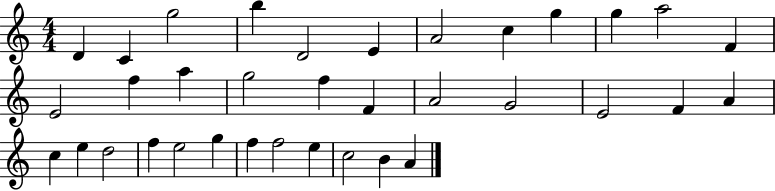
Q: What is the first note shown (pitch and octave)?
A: D4